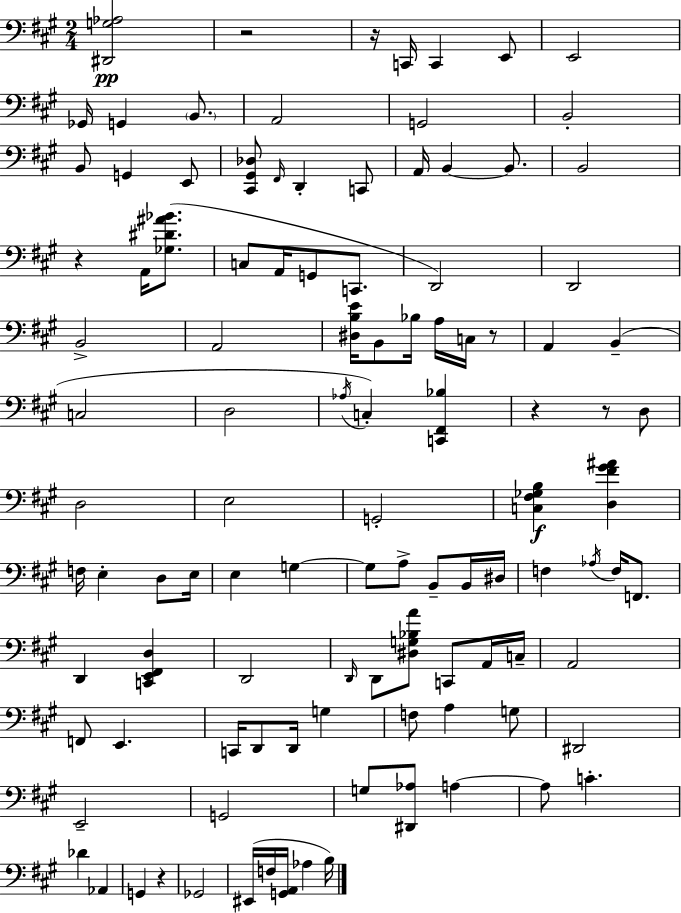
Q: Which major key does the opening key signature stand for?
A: A major